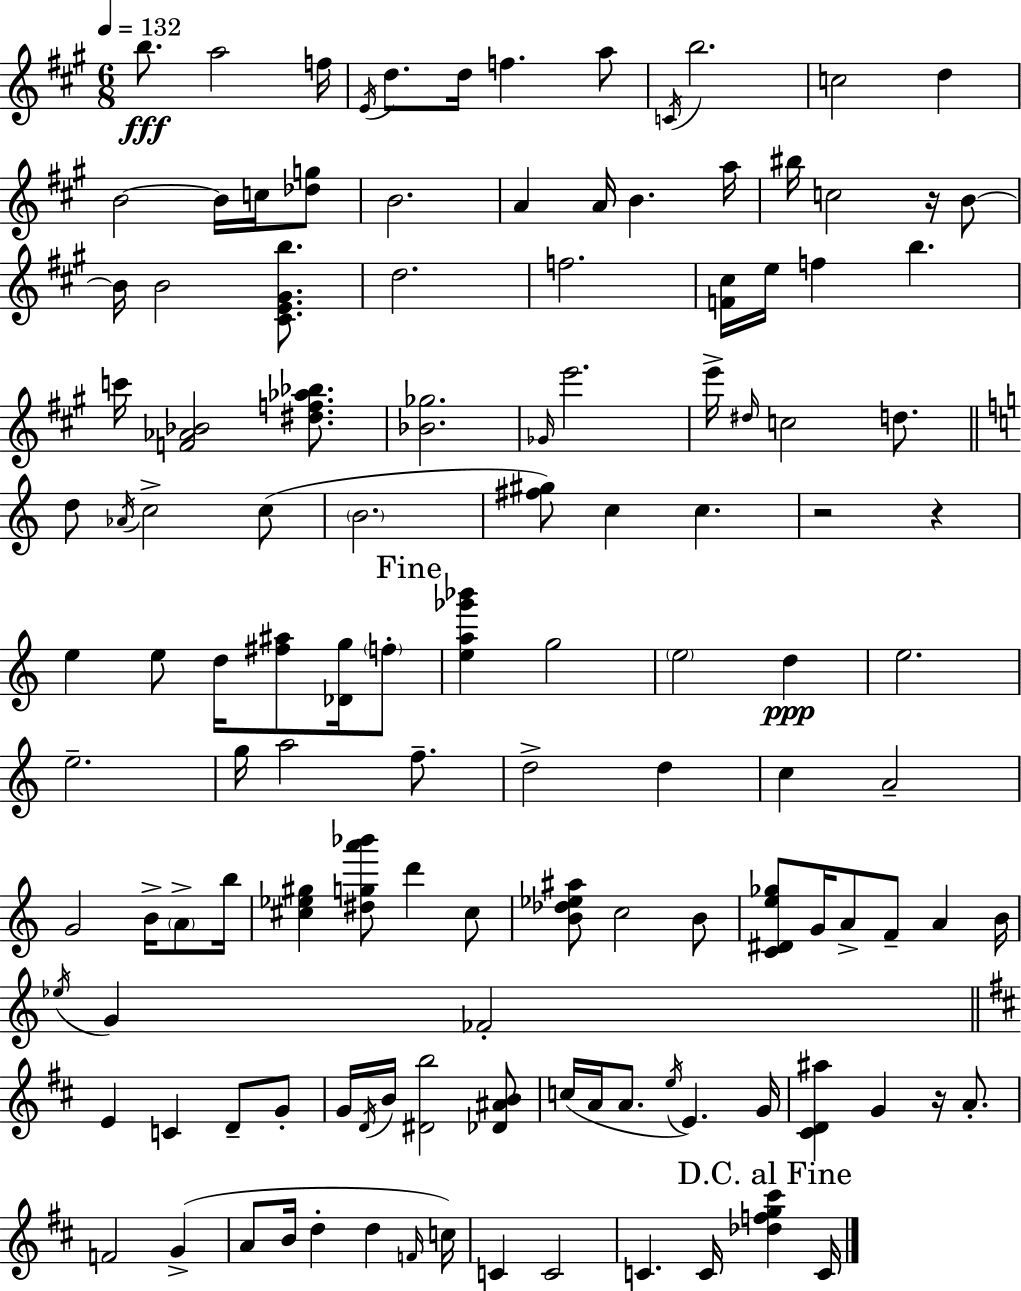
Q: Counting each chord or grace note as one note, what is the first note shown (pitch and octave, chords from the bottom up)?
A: B5